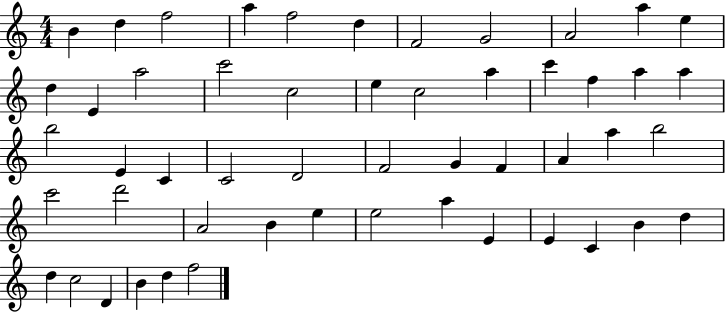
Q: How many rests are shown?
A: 0